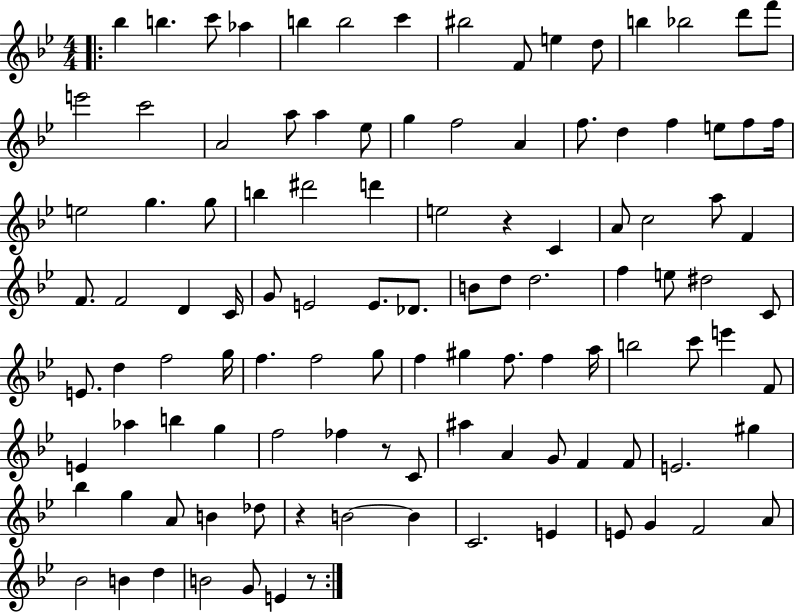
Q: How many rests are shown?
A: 4